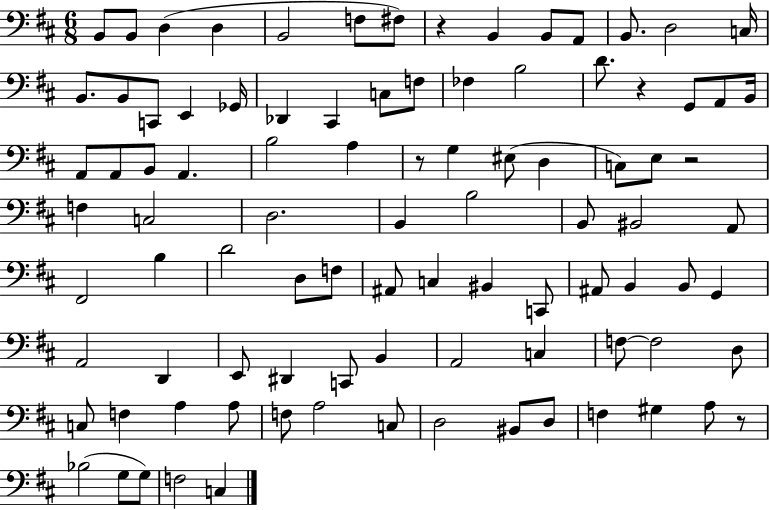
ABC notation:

X:1
T:
M:6/8
L:1/8
K:D clef=bass
B,, B,, (D,2 D,2 | B,,4 =F, ^F,) | z2 B,,2 B,, A,, | B,,3/2 D,4 =C,/2 |
B,,3/2 B,, =C,, E,,2 _G,,/2 | _D,,2 C,,2 =C, =F, | _F,2 B,4 | D3/2 z2 G,, A,, B,,/2 |
A,, A,, B,, A,,3 | B,4 A,2 | z G,2 (^E, D,2 | =C,) E, z4 |
=F,2 =C,4 | D,6 | B,,2 B,4 | B,, ^B,,4 A,, |
F,,4 B,2 | D4 D, =F, | ^A,, =C,2 ^B,,2 =C,, | ^A,, B,,2 B,, G,,2 |
A,,4 D,,2 | E,, ^D,,2 =C,, B,,2 | A,,4 =C,2 | =F,- =F,4 D, |
=C, =F,2 A,2 A, | =F, A,4 =C, | D,4 ^B,, D, | =F,2 ^G,2 A, z |
(_B,4 G, G,) | =F,4 =C,2 |]